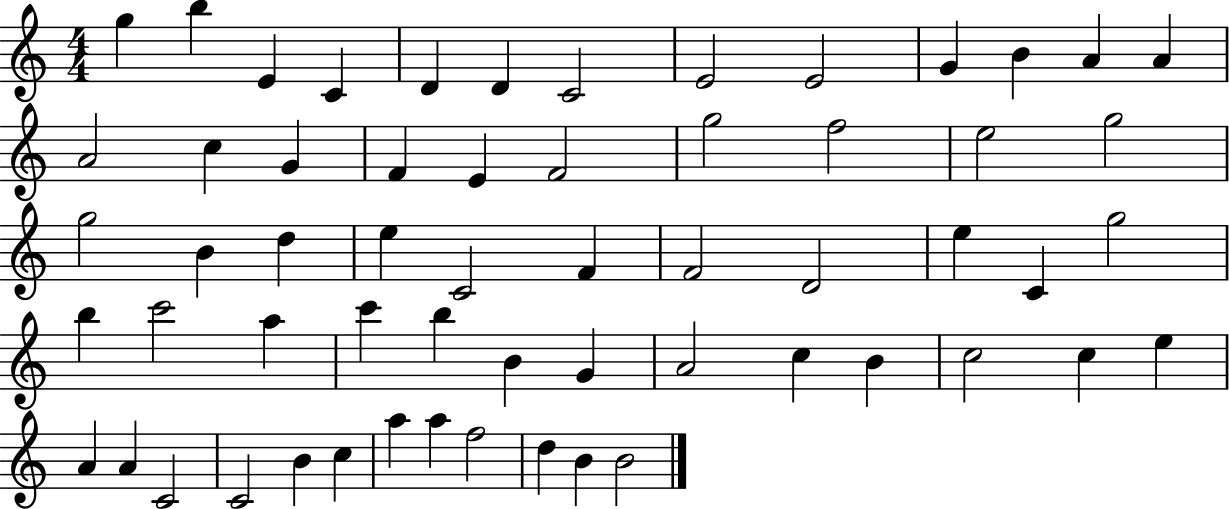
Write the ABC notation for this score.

X:1
T:
M:4/4
L:1/8
K:C
g2 b2 E2 C2 | D2 D2 C4 | E4 E4 | G2 B2 A2 A2 |
A4 c2 G2 | F2 E2 F4 | g4 f4 | e4 g4 |
g4 B2 d2 | e2 C4 F2 | F4 D4 | e2 C2 g4 |
b2 c'4 a2 | c'2 b2 B2 G2 | A4 c2 B2 | c4 c2 e2 |
A2 A2 C4 | C4 B2 c2 | a2 a2 f4 | d2 B2 B4 |]